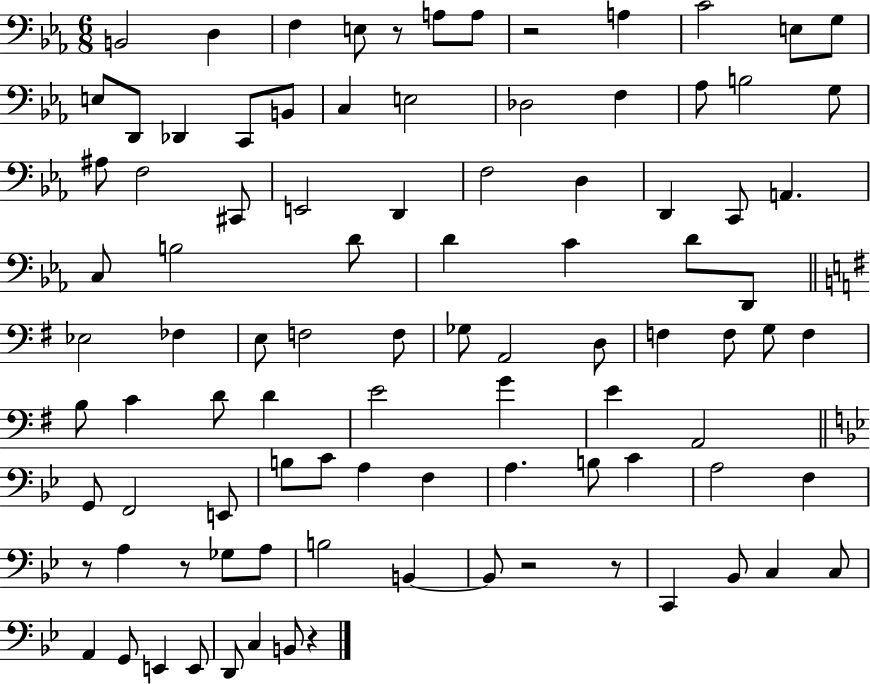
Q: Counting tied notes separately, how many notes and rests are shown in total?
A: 95